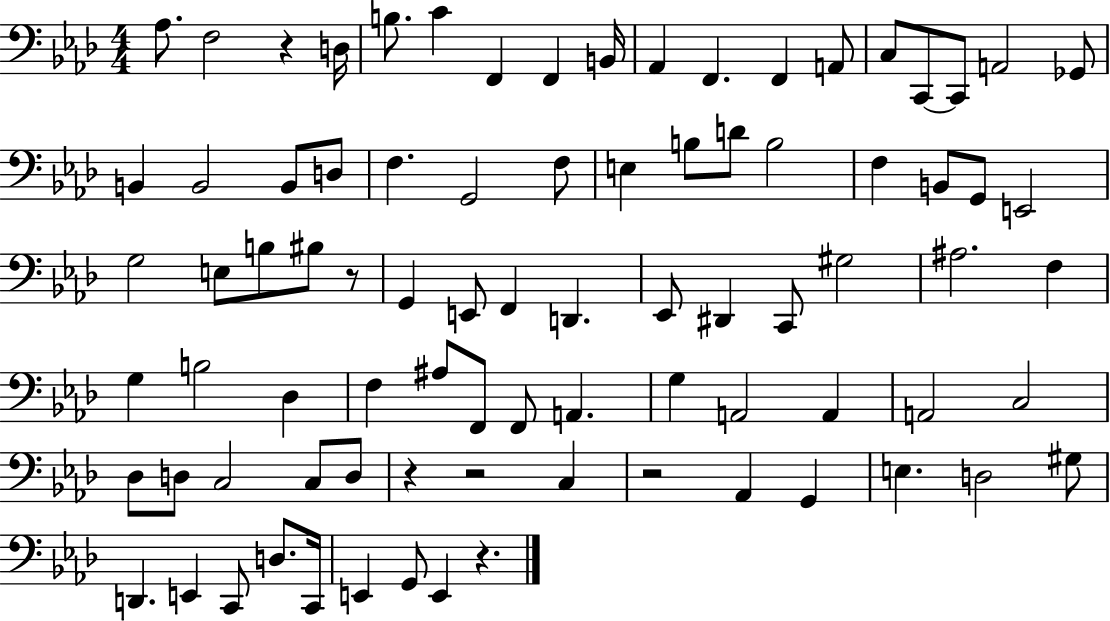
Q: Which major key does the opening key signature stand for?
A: Ab major